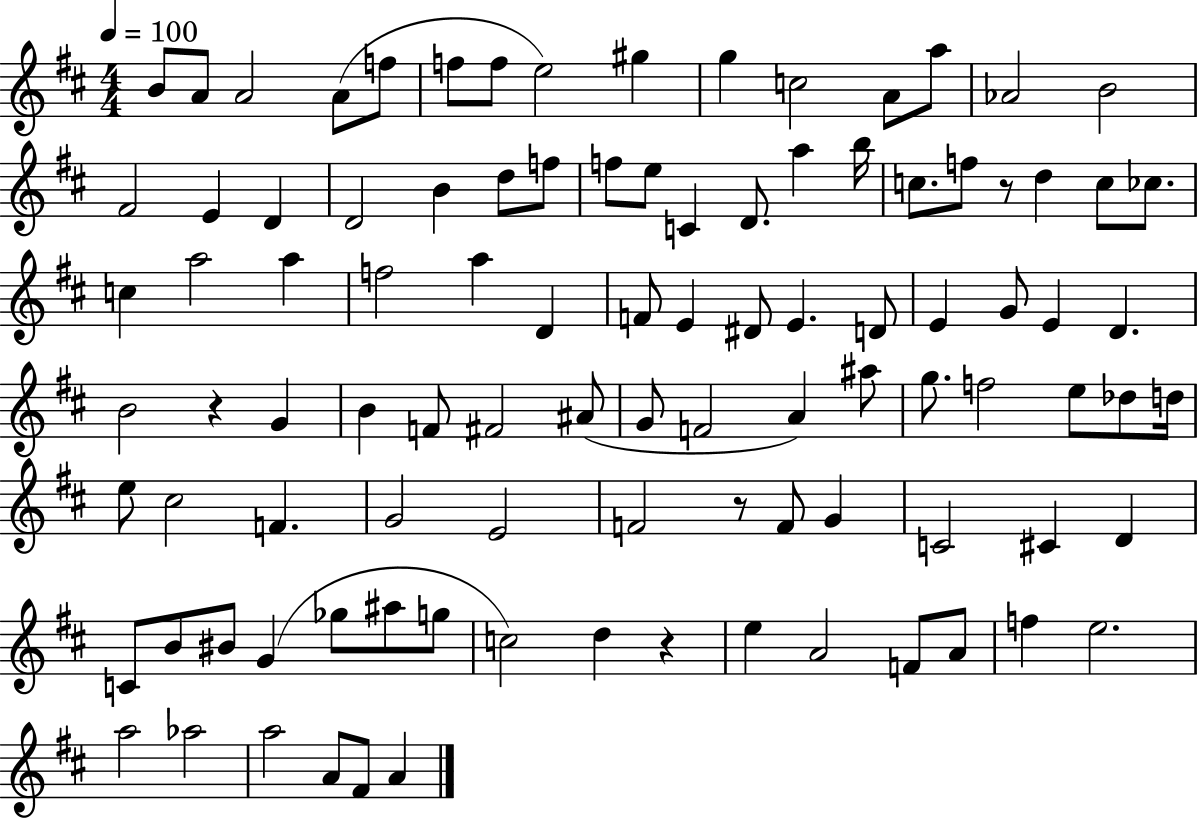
{
  \clef treble
  \numericTimeSignature
  \time 4/4
  \key d \major
  \tempo 4 = 100
  b'8 a'8 a'2 a'8( f''8 | f''8 f''8 e''2) gis''4 | g''4 c''2 a'8 a''8 | aes'2 b'2 | \break fis'2 e'4 d'4 | d'2 b'4 d''8 f''8 | f''8 e''8 c'4 d'8. a''4 b''16 | c''8. f''8 r8 d''4 c''8 ces''8. | \break c''4 a''2 a''4 | f''2 a''4 d'4 | f'8 e'4 dis'8 e'4. d'8 | e'4 g'8 e'4 d'4. | \break b'2 r4 g'4 | b'4 f'8 fis'2 ais'8( | g'8 f'2 a'4) ais''8 | g''8. f''2 e''8 des''8 d''16 | \break e''8 cis''2 f'4. | g'2 e'2 | f'2 r8 f'8 g'4 | c'2 cis'4 d'4 | \break c'8 b'8 bis'8 g'4( ges''8 ais''8 g''8 | c''2) d''4 r4 | e''4 a'2 f'8 a'8 | f''4 e''2. | \break a''2 aes''2 | a''2 a'8 fis'8 a'4 | \bar "|."
}